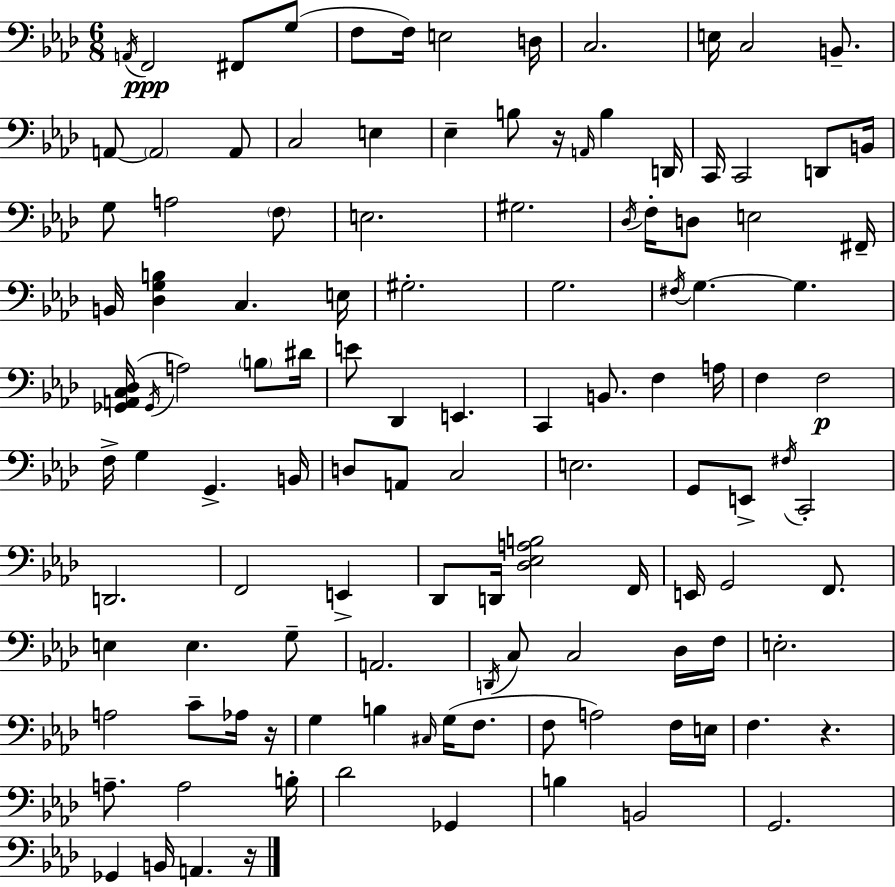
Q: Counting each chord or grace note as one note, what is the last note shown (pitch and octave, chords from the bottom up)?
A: A2